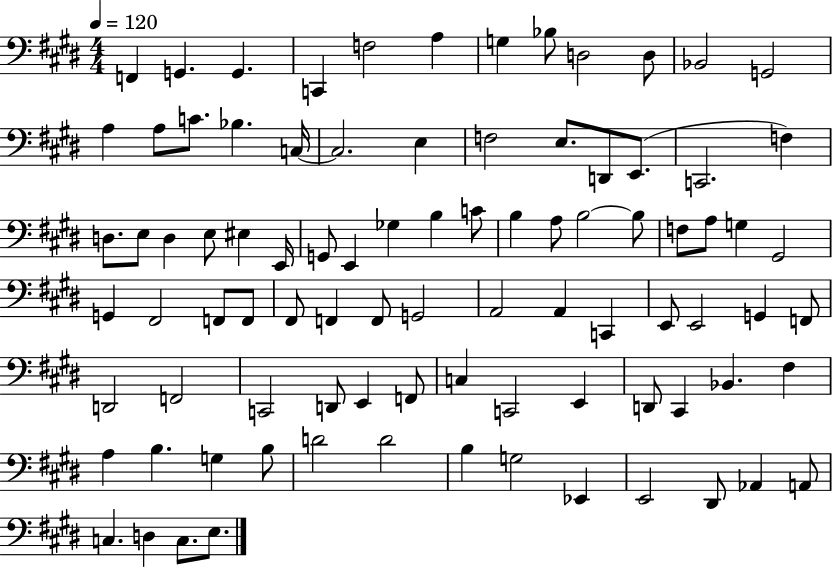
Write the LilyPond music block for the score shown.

{
  \clef bass
  \numericTimeSignature
  \time 4/4
  \key e \major
  \tempo 4 = 120
  f,4 g,4. g,4. | c,4 f2 a4 | g4 bes8 d2 d8 | bes,2 g,2 | \break a4 a8 c'8. bes4. c16~ | c2. e4 | f2 e8. d,8 e,8.( | c,2. f4) | \break d8. e8 d4 e8 eis4 e,16 | g,8 e,4 ges4 b4 c'8 | b4 a8 b2~ b8 | f8 a8 g4 gis,2 | \break g,4 fis,2 f,8 f,8 | fis,8 f,4 f,8 g,2 | a,2 a,4 c,4 | e,8 e,2 g,4 f,8 | \break d,2 f,2 | c,2 d,8 e,4 f,8 | c4 c,2 e,4 | d,8 cis,4 bes,4. fis4 | \break a4 b4. g4 b8 | d'2 d'2 | b4 g2 ees,4 | e,2 dis,8 aes,4 a,8 | \break c4. d4 c8. e8. | \bar "|."
}